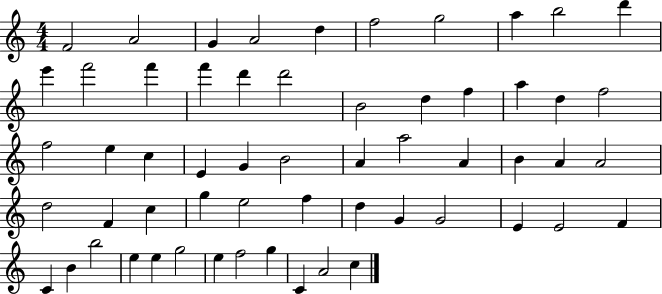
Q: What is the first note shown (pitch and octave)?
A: F4